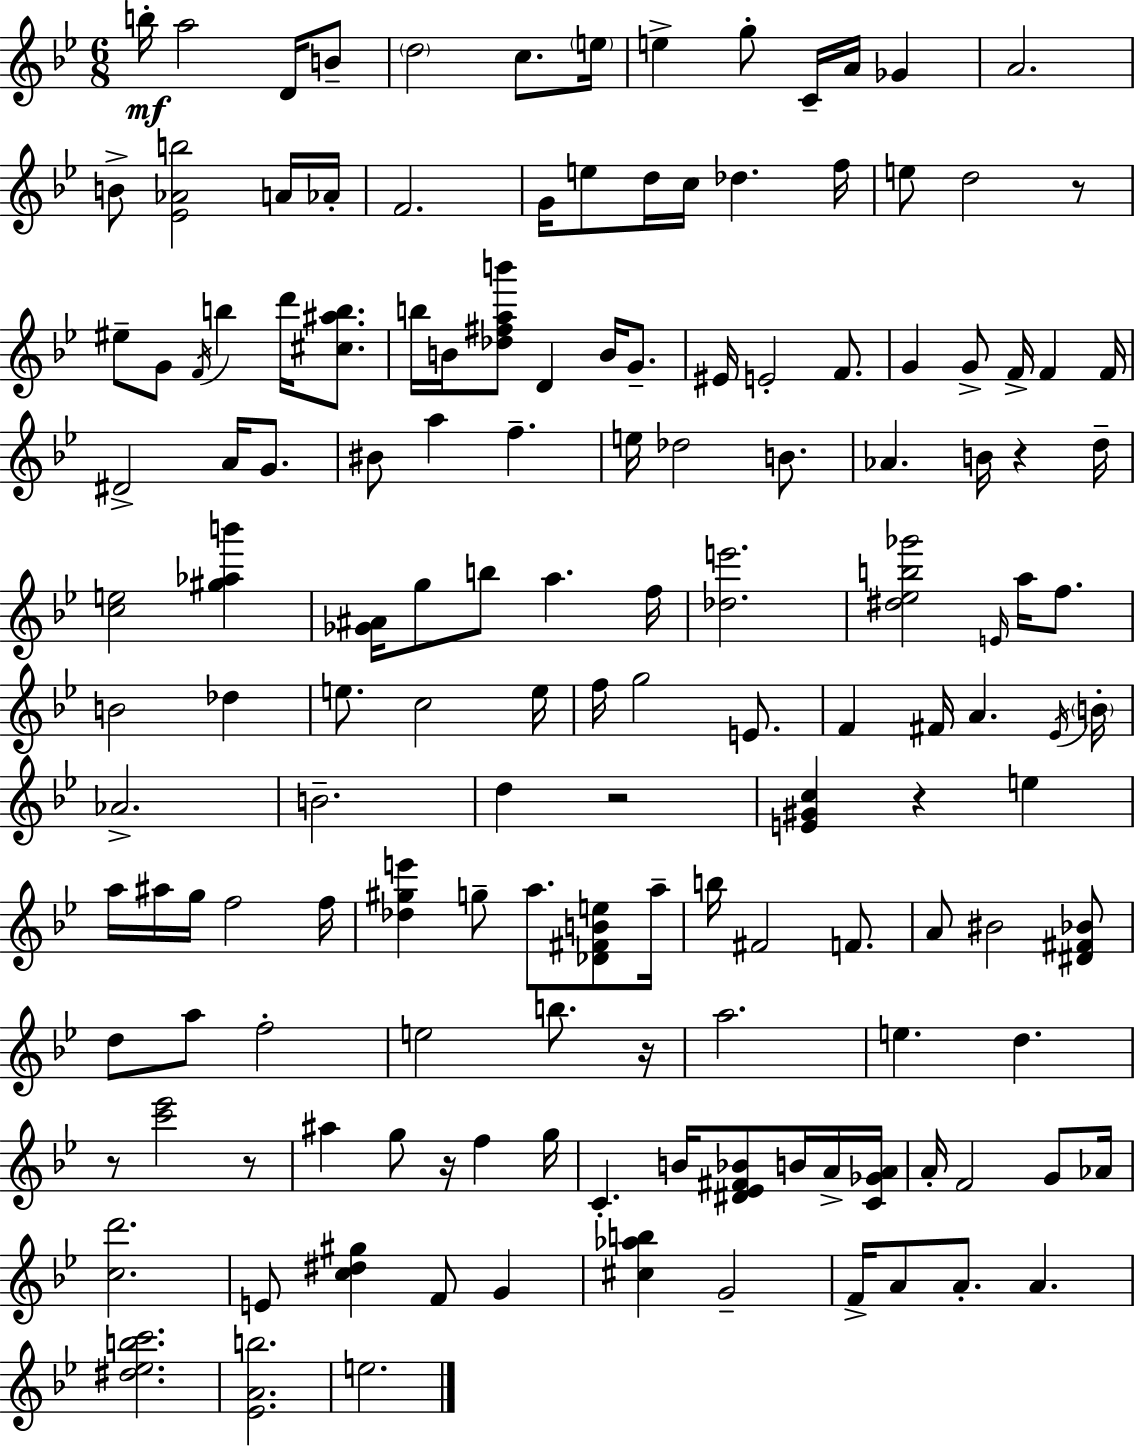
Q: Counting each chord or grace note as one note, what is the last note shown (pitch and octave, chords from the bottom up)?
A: E5